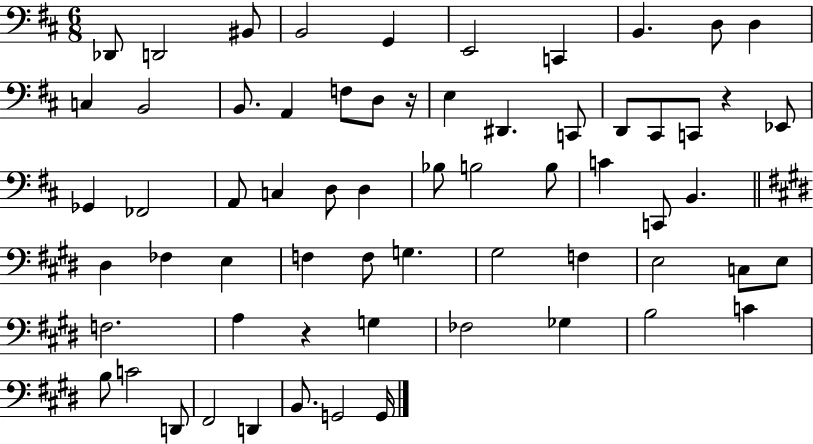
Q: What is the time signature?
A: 6/8